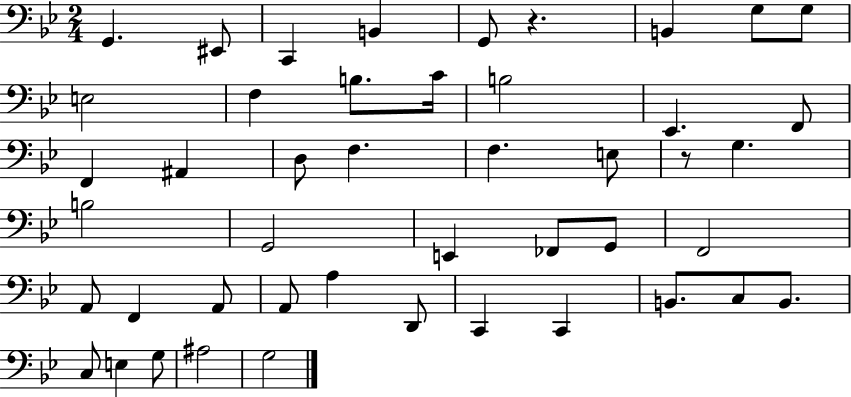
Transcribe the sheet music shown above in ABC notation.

X:1
T:
M:2/4
L:1/8
K:Bb clef=bass
G,,3 ^E,, | C,,2 =B,,2 | G,, z3 | =B,,2 G, G, |
=E,4 | F,2 =B,3/2 C/2 | =B,4 | E,,3 F,, |
F,,2 ^A,,2 | D, F,3 | F,3 =E, | z G,3 |
=B,4 | G,,4 | =E,,2 _F,, G,, | F,,4 |
A,, F,,2 A,, | A,, A,2 D,, | C,,2 C,,2 | =B,,3/2 C, =B,,3/2 |
C, =E,2 G, | ^A,4 | G,4 |]